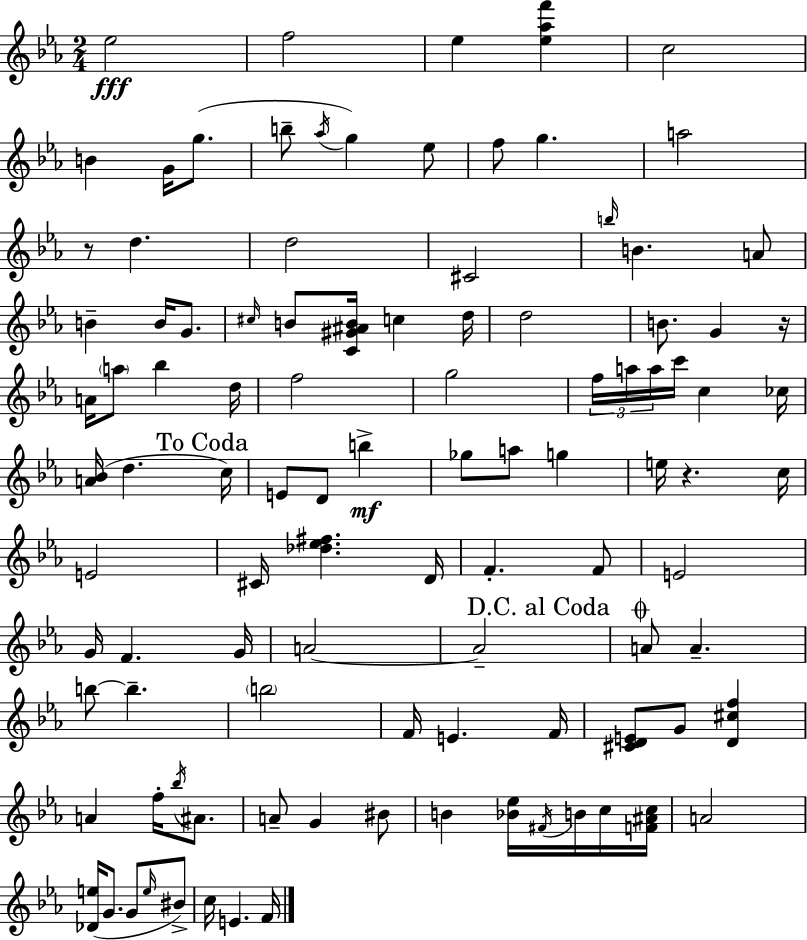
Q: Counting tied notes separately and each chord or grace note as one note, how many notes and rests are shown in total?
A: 103